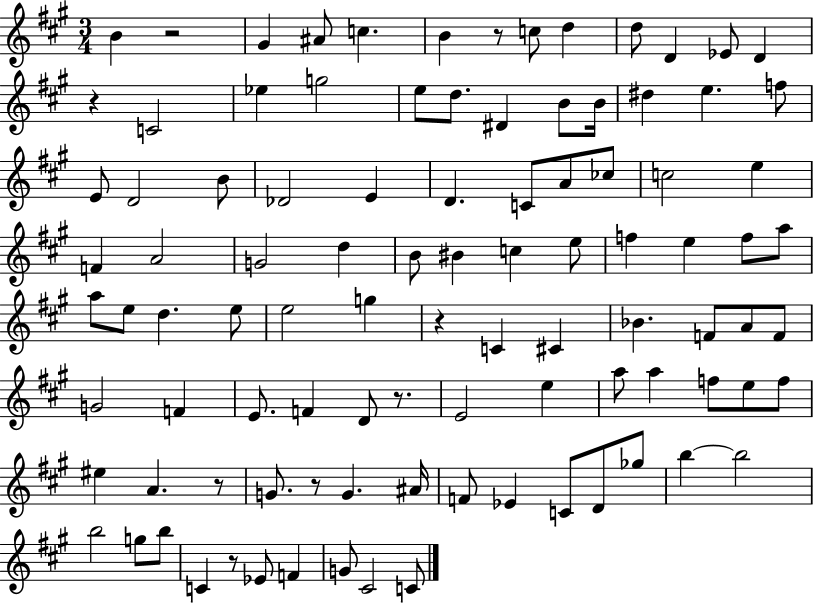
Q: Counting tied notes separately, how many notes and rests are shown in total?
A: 98